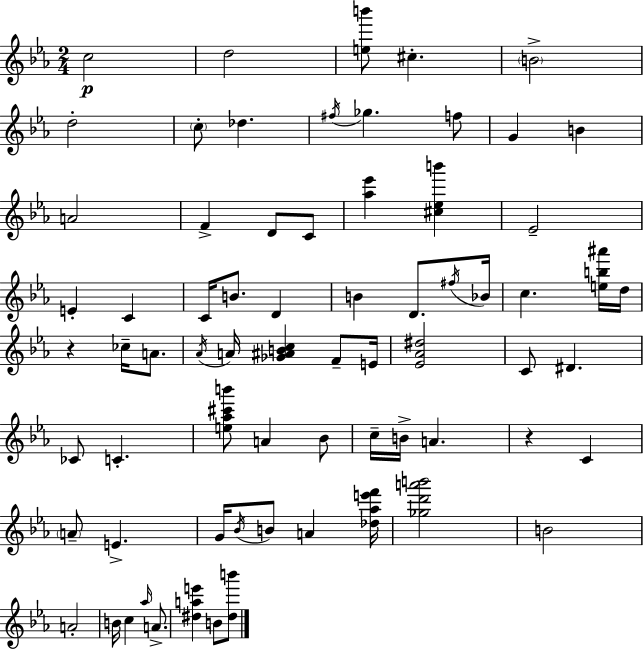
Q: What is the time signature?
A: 2/4